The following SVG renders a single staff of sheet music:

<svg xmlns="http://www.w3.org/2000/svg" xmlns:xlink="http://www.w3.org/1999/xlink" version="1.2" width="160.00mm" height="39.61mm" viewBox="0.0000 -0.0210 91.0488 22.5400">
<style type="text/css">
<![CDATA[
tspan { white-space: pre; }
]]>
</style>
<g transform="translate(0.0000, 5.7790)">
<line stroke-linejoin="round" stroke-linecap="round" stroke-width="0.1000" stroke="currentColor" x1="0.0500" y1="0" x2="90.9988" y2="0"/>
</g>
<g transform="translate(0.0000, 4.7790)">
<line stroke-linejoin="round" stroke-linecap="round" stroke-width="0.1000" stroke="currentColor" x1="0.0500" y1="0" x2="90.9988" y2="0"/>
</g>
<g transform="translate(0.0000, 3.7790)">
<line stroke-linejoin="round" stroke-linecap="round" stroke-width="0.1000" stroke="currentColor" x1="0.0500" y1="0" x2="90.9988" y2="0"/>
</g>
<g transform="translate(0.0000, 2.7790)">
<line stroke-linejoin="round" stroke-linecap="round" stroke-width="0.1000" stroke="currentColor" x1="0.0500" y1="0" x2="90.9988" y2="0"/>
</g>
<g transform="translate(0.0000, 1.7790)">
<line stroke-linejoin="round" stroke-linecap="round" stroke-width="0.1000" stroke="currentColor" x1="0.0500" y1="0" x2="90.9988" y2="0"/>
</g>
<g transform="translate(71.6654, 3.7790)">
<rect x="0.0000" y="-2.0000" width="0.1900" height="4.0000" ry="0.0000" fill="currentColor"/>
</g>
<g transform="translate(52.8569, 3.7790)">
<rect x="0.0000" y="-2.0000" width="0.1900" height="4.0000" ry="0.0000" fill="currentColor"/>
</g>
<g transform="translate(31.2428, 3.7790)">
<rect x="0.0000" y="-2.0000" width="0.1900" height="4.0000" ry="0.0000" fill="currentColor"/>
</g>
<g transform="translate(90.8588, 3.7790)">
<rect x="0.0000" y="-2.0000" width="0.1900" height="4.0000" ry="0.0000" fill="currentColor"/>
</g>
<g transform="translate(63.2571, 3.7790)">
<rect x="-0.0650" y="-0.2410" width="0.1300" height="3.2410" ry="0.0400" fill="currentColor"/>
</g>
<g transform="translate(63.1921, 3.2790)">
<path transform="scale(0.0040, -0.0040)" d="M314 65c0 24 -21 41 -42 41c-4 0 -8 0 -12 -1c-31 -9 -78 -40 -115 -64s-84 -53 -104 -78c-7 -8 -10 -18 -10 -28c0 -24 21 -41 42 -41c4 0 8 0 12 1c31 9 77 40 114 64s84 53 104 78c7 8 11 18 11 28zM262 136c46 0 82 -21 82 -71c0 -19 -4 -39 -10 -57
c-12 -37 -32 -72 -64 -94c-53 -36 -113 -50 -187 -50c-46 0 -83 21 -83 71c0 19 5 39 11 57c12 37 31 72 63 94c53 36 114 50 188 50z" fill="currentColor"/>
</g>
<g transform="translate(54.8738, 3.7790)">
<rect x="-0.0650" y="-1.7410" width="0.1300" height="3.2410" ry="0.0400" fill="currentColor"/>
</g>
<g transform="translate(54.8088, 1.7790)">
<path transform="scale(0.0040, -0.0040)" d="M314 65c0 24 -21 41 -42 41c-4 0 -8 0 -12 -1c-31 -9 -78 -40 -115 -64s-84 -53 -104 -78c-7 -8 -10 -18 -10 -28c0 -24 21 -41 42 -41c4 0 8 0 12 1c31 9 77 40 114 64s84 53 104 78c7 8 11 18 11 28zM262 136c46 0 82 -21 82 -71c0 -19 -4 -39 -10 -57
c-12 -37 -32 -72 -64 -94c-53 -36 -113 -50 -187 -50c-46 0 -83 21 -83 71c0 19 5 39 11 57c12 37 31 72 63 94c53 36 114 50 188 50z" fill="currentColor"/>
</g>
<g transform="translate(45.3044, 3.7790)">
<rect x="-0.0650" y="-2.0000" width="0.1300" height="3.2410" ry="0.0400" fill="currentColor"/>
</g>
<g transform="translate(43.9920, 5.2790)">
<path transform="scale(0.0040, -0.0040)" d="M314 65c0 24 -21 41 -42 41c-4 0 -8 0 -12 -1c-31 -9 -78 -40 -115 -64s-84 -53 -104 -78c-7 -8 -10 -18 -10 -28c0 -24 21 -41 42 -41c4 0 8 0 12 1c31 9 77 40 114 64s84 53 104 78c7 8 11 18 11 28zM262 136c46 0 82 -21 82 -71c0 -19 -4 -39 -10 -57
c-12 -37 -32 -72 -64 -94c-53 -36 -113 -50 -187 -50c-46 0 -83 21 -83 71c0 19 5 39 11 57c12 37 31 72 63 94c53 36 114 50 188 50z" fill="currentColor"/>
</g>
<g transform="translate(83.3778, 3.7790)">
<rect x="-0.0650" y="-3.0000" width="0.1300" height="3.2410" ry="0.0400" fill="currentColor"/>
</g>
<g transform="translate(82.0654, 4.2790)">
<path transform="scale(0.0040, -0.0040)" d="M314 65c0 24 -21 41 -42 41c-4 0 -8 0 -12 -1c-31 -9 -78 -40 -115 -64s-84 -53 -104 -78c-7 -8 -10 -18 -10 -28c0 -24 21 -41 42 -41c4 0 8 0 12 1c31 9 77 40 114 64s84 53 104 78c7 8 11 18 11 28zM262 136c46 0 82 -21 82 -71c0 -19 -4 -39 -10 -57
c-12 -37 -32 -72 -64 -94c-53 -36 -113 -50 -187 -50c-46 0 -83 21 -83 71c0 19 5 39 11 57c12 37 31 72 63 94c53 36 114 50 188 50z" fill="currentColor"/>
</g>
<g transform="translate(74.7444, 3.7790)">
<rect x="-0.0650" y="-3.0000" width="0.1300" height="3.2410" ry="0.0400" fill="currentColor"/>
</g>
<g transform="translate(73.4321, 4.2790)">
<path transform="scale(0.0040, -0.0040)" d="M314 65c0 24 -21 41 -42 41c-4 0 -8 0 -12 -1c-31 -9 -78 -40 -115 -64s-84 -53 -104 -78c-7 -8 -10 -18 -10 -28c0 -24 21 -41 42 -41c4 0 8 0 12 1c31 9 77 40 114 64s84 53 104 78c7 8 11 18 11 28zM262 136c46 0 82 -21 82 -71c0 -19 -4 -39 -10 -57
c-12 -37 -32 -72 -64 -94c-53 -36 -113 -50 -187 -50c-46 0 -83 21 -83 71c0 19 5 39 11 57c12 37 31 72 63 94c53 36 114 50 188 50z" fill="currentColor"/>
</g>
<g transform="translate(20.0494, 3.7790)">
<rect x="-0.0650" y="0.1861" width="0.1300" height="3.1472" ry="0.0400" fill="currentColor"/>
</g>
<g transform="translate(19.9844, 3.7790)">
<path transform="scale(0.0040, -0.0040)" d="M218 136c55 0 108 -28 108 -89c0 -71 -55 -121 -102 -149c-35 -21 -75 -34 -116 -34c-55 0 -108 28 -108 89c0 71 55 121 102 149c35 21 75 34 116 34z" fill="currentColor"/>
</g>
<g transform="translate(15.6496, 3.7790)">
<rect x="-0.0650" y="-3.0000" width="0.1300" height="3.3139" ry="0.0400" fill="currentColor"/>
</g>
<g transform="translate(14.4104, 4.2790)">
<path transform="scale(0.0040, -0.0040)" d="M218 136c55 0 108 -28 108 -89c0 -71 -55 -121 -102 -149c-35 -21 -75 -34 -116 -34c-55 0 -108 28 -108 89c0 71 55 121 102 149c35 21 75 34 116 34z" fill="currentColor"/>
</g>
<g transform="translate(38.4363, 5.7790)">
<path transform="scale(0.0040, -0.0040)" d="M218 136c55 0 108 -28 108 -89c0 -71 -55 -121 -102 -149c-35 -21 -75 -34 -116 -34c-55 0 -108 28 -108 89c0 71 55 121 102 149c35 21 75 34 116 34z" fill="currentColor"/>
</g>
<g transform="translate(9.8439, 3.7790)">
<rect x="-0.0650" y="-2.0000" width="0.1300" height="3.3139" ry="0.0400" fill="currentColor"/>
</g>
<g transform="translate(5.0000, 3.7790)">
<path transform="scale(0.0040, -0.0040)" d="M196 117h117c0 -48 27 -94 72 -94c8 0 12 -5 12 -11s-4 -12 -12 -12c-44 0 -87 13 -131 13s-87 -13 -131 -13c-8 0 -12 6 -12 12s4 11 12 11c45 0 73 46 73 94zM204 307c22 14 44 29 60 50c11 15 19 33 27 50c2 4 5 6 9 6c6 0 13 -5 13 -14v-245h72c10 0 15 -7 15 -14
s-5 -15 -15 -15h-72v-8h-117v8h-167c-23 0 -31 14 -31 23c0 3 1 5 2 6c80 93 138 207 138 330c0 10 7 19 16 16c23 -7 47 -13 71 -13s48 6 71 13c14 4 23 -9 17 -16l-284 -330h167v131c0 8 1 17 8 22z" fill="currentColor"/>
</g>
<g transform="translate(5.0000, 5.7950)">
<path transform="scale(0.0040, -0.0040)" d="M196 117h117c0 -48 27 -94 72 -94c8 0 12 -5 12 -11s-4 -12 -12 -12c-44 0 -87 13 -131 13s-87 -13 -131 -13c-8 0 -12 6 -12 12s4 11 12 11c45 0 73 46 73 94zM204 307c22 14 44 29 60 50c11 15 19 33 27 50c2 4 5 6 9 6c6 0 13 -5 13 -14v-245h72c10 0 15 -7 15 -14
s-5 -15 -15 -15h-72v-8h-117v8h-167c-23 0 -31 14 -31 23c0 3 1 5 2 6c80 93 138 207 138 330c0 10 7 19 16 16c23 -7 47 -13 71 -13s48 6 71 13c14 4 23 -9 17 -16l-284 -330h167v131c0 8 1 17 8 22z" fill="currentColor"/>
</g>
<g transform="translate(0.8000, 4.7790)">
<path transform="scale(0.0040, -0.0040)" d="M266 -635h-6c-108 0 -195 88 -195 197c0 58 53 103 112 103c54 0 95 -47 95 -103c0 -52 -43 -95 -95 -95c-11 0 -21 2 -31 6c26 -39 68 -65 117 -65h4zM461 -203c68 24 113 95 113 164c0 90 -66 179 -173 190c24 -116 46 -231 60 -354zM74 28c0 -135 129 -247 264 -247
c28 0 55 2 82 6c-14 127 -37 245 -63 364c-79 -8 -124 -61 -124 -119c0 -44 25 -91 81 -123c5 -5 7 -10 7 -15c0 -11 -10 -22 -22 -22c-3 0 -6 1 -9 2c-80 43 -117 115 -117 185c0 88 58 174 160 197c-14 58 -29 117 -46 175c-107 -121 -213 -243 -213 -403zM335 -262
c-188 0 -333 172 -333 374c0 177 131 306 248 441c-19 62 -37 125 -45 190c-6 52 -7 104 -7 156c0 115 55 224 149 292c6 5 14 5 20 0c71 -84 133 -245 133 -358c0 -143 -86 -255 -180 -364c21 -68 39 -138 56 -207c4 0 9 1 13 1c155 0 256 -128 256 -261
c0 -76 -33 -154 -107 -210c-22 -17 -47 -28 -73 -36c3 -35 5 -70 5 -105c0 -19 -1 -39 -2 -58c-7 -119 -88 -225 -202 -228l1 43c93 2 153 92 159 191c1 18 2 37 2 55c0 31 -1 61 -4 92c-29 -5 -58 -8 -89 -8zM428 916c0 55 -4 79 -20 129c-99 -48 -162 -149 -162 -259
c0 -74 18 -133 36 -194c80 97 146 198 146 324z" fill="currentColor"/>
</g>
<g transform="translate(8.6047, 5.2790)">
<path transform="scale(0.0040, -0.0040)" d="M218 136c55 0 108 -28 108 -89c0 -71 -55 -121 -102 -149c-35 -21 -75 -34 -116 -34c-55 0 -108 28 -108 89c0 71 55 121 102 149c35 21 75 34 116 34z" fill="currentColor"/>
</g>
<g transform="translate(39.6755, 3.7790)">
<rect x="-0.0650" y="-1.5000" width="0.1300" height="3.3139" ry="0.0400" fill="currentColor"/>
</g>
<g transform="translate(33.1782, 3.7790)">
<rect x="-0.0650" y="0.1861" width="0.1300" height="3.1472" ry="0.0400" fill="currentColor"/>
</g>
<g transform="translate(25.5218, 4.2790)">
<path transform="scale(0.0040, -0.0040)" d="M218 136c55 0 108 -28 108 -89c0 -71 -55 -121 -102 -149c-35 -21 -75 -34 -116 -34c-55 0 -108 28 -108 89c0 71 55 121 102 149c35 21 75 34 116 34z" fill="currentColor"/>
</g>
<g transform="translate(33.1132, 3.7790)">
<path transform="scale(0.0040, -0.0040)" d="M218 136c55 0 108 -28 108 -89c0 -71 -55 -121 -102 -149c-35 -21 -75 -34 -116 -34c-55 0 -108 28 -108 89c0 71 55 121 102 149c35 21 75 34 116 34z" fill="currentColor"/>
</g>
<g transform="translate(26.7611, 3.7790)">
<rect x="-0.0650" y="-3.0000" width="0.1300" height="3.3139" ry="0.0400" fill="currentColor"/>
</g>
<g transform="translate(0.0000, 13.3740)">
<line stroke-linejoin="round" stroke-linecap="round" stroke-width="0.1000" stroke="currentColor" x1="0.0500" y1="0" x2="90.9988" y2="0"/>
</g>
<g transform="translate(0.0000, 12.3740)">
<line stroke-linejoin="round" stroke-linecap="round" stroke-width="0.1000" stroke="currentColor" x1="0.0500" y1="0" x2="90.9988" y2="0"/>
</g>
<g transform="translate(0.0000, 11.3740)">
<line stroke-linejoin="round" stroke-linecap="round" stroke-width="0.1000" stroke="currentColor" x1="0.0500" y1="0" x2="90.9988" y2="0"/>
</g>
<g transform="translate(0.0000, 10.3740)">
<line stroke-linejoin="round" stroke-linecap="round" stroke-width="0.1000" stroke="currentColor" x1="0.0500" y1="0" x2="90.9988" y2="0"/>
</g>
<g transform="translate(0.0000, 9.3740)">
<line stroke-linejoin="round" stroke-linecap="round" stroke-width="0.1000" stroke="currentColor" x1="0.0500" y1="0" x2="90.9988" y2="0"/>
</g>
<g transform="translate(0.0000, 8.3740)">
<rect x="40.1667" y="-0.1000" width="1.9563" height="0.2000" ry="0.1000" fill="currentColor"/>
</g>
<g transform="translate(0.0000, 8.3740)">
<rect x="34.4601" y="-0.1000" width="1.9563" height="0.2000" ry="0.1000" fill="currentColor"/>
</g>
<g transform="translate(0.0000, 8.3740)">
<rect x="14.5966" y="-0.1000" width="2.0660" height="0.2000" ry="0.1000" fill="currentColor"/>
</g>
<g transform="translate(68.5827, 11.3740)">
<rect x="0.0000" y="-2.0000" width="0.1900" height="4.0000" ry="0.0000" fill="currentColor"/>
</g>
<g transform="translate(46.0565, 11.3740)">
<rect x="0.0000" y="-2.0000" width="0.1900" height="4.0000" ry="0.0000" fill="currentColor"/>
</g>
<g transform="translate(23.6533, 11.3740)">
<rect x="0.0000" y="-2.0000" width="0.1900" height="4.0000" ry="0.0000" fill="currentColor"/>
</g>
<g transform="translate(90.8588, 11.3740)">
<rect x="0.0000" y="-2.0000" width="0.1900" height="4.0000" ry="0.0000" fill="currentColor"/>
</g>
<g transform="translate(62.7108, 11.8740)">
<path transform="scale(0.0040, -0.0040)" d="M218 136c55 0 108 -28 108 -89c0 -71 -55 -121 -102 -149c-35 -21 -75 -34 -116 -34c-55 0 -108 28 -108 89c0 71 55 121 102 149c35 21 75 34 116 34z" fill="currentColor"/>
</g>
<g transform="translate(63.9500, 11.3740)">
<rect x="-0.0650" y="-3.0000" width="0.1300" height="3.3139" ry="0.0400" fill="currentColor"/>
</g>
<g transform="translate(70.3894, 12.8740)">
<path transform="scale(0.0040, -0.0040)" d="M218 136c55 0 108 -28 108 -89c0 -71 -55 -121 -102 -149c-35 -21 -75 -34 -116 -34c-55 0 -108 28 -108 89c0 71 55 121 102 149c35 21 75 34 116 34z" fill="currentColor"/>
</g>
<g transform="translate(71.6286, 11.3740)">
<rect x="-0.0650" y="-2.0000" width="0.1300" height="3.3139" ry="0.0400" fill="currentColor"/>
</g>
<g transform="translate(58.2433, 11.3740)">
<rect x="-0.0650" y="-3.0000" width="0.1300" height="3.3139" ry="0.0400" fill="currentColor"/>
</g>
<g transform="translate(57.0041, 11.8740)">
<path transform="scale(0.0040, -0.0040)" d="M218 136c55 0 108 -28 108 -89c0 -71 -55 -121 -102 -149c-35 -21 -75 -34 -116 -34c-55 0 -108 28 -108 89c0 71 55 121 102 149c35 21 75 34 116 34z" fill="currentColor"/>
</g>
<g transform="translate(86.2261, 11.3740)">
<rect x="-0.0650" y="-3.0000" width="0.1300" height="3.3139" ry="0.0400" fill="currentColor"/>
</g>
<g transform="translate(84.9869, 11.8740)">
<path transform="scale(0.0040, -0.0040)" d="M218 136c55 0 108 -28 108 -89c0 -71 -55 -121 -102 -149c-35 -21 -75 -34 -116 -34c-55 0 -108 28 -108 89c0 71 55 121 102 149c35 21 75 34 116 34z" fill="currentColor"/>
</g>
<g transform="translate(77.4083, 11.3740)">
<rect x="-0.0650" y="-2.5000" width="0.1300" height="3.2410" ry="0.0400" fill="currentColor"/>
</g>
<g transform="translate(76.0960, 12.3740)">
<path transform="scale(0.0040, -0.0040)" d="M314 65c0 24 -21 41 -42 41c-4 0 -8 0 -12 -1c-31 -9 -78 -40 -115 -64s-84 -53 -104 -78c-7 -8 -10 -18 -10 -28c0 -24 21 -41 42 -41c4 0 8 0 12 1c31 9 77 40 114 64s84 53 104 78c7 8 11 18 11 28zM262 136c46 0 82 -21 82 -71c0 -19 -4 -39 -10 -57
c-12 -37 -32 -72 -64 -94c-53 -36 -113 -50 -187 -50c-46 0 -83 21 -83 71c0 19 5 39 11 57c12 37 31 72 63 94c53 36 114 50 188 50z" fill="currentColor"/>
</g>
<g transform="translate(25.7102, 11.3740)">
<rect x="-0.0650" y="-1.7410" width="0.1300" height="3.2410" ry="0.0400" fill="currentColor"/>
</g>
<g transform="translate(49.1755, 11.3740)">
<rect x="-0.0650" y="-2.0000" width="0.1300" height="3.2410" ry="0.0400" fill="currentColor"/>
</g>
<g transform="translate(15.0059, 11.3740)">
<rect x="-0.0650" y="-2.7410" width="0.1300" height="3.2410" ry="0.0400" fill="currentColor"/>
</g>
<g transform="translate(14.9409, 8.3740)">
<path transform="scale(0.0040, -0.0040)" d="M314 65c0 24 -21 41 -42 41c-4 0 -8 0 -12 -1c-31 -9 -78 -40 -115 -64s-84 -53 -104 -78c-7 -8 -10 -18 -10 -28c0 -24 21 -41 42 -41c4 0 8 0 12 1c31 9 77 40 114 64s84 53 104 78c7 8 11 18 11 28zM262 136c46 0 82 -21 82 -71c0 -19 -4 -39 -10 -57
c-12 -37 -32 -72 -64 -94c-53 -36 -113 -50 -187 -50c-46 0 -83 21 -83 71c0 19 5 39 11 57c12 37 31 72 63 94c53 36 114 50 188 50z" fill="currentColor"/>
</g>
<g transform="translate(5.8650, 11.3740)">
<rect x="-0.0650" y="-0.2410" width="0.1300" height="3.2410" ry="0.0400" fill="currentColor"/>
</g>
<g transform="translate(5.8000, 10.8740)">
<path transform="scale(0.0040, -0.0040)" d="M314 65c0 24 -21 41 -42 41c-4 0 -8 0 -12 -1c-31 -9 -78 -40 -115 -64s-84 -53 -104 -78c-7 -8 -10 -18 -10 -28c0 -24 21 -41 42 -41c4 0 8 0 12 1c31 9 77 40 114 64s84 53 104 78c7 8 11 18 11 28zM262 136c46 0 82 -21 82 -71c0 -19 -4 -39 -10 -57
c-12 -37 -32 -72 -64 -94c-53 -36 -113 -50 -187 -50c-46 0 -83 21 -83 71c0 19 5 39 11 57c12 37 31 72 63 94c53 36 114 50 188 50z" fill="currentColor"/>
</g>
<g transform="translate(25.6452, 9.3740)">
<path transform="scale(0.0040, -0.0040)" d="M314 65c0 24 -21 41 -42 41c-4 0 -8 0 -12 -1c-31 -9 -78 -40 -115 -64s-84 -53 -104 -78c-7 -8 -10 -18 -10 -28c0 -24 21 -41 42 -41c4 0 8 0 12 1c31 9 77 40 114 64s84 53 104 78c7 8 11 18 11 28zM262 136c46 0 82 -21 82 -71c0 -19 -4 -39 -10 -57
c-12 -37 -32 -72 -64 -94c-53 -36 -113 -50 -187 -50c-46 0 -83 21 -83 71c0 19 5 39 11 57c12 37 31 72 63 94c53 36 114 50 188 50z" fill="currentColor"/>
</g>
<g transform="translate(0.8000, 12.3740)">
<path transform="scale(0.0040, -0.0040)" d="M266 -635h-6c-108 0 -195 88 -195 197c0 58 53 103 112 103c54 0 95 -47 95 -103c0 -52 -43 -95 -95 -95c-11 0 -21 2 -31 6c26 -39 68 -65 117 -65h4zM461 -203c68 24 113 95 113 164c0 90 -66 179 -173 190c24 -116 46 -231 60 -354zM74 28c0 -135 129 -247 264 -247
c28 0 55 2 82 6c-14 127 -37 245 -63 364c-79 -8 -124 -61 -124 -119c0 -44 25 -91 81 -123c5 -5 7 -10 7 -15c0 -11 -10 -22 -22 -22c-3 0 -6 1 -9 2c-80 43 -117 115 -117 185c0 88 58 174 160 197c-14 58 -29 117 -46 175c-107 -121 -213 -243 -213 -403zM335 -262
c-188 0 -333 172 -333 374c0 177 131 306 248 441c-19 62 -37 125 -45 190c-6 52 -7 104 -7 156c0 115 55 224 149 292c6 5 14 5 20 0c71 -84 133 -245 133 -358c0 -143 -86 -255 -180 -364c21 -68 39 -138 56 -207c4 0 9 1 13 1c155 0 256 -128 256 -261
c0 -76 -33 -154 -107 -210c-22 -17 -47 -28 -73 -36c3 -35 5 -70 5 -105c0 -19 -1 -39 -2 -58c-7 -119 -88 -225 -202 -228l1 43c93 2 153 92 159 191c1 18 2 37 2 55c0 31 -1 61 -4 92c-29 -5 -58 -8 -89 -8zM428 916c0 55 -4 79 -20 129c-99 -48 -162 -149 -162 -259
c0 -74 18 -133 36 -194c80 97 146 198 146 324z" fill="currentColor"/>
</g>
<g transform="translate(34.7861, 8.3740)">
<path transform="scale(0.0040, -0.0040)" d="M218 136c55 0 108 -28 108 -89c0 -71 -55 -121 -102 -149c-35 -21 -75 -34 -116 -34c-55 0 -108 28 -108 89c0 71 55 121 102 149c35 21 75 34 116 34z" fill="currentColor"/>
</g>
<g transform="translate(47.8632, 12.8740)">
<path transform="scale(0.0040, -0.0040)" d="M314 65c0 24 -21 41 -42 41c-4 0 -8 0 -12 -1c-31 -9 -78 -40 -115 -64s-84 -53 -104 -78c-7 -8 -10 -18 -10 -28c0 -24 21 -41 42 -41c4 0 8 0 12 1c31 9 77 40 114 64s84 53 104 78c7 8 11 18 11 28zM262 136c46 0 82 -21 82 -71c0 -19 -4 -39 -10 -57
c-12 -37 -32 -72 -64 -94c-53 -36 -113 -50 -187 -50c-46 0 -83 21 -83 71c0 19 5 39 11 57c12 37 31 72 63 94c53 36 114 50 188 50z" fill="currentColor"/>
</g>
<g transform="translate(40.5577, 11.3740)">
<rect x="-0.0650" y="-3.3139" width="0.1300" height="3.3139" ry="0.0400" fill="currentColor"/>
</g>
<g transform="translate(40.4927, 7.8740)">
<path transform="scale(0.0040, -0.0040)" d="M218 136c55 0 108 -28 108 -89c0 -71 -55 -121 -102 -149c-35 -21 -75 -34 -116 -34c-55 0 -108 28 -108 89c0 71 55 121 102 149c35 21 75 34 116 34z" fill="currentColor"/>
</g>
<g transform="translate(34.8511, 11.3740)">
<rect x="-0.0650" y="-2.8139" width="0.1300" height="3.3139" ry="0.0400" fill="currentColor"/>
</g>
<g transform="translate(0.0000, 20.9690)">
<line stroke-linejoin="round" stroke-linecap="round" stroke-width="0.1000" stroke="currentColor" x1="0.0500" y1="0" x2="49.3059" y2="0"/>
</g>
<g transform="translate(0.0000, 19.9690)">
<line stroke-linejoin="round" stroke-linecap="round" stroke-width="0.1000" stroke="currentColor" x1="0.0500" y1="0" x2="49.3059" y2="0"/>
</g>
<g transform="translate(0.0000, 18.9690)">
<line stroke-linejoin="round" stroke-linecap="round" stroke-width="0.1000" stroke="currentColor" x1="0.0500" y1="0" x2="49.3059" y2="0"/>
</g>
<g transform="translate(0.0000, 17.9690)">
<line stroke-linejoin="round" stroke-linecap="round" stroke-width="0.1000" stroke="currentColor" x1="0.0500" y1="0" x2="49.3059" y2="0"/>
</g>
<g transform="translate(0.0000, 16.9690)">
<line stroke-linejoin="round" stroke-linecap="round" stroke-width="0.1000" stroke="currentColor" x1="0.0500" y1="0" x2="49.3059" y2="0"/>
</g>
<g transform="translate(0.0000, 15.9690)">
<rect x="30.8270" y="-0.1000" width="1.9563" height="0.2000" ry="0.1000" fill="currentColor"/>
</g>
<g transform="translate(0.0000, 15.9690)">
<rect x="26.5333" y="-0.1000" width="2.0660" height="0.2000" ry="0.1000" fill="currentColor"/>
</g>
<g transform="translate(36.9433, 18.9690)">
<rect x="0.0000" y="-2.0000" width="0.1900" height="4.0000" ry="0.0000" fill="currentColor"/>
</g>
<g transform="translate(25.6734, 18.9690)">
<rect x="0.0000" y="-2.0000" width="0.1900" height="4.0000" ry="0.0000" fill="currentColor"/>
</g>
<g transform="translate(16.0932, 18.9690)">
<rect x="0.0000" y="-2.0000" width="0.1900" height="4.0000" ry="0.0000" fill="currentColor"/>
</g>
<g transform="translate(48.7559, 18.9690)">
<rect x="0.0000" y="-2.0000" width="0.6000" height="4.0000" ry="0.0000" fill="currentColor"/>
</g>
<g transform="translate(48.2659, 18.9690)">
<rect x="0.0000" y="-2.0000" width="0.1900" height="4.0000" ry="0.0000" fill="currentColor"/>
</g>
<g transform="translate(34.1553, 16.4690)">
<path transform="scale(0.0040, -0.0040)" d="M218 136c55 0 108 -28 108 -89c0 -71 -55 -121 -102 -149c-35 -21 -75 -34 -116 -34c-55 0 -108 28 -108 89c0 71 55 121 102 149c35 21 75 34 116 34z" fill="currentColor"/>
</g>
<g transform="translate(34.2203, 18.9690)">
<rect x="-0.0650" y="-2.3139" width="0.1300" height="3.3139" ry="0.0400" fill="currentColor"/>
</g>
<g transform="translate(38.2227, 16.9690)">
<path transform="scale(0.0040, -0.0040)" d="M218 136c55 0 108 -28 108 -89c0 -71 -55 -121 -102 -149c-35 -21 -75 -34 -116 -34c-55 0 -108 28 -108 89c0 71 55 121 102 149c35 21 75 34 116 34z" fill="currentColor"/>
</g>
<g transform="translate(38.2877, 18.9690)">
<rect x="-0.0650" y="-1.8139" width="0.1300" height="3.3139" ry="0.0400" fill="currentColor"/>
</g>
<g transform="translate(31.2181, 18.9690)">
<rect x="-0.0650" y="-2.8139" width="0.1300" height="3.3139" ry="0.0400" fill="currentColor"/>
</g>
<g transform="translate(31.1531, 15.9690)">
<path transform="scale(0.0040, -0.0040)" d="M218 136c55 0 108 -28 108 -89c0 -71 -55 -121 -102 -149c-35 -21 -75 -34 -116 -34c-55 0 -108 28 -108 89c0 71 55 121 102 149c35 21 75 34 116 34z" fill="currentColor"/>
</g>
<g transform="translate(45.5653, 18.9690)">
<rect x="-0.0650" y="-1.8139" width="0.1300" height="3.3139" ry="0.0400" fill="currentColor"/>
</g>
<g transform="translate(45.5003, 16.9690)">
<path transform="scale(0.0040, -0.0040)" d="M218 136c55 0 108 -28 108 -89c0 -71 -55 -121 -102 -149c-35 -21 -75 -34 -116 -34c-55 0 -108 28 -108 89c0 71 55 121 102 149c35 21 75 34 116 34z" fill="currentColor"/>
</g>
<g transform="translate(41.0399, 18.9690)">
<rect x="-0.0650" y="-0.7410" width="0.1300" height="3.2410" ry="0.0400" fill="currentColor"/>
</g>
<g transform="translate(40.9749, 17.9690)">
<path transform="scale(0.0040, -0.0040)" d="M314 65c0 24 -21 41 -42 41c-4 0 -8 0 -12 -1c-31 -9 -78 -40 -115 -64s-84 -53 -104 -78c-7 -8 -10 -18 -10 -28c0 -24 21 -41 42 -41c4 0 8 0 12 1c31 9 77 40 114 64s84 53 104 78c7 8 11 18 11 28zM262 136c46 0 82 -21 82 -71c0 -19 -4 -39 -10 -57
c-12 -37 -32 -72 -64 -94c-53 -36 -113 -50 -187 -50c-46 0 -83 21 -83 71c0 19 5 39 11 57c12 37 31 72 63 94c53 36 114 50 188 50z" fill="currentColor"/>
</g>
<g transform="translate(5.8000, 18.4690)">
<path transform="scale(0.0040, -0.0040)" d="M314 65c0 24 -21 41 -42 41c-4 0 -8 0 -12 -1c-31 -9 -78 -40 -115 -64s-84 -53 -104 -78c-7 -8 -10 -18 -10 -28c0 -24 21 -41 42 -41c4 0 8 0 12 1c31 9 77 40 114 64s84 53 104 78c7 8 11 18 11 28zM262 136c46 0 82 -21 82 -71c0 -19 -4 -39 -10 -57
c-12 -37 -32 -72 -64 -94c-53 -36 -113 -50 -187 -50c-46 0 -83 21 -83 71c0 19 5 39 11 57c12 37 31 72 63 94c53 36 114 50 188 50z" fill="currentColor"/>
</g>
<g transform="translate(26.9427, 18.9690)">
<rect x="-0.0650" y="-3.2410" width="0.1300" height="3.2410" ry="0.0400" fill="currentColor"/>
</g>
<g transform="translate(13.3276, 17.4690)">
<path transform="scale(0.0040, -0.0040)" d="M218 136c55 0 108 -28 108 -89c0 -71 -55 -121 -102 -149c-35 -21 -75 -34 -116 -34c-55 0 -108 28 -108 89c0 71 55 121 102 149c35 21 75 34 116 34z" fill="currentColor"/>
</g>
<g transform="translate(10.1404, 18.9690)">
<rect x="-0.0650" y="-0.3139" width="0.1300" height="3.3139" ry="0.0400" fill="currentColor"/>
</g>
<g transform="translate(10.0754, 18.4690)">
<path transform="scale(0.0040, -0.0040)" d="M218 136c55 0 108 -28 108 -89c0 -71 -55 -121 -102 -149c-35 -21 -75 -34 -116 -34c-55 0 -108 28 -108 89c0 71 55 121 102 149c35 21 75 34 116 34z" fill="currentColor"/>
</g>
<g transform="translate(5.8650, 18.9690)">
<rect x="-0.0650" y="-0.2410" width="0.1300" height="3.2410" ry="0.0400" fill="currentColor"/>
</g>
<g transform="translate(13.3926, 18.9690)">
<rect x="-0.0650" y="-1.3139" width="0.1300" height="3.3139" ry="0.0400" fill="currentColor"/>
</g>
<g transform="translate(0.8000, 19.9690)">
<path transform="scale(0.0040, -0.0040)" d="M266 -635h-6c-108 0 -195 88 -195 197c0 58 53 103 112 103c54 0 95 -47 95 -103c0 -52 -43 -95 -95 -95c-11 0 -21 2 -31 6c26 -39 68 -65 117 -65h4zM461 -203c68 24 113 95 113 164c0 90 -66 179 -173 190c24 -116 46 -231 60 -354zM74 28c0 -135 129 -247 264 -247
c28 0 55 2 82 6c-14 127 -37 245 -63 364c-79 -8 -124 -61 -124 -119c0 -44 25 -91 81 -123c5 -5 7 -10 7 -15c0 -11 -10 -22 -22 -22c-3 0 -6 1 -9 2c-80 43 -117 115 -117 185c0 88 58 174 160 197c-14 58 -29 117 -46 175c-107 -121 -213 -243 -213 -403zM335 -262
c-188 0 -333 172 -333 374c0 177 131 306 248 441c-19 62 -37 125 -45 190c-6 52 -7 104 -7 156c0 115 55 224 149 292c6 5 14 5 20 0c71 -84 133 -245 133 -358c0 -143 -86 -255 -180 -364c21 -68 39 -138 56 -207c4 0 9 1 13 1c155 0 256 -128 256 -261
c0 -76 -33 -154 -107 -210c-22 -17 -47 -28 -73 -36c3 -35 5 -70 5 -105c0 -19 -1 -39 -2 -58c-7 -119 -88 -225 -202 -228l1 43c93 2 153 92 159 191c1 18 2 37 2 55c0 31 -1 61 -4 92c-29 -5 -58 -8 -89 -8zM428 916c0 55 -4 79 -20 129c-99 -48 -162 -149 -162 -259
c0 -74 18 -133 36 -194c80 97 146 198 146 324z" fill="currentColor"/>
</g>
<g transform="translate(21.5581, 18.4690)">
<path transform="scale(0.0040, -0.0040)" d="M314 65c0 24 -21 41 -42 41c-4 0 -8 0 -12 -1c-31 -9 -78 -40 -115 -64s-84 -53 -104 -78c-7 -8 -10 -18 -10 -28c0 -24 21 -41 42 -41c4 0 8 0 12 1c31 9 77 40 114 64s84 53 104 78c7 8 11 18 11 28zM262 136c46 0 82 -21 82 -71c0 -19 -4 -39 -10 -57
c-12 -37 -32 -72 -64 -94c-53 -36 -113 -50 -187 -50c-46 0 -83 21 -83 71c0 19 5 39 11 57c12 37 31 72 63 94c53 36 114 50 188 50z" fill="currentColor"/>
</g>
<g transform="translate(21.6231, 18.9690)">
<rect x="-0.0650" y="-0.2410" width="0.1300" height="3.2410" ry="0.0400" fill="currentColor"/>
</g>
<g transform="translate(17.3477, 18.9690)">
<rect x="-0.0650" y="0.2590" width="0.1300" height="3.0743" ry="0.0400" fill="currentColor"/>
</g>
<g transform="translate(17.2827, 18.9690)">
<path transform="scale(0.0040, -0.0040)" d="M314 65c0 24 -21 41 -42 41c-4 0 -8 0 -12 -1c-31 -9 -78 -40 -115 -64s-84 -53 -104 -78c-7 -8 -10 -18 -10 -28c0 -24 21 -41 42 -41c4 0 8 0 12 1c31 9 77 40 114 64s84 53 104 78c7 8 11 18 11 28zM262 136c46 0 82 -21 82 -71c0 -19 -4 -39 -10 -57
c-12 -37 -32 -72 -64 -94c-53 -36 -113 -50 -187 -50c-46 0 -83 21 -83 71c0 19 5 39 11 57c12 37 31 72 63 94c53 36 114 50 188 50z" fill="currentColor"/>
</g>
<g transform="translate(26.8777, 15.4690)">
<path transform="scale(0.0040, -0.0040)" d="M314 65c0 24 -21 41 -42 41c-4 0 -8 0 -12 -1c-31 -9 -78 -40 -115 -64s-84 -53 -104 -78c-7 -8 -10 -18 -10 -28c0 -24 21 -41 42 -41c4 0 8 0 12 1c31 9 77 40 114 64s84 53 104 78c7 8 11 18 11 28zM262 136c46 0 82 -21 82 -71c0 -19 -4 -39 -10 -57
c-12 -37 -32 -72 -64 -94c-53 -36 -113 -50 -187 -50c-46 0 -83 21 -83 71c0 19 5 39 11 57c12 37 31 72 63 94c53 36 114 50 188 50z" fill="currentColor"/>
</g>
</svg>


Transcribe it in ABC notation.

X:1
T:
M:4/4
L:1/8
K:C
F2 A2 B2 A2 | B2 E2 F4 | f4 c4 | A4 A4 |
c4 a4 | f4 a2 b2 | F4 A2 A2 | F2 G4 A2 |
c4 c2 e2 | B4 c4 | b4 a2 g2 | f2 d4 f2 |]